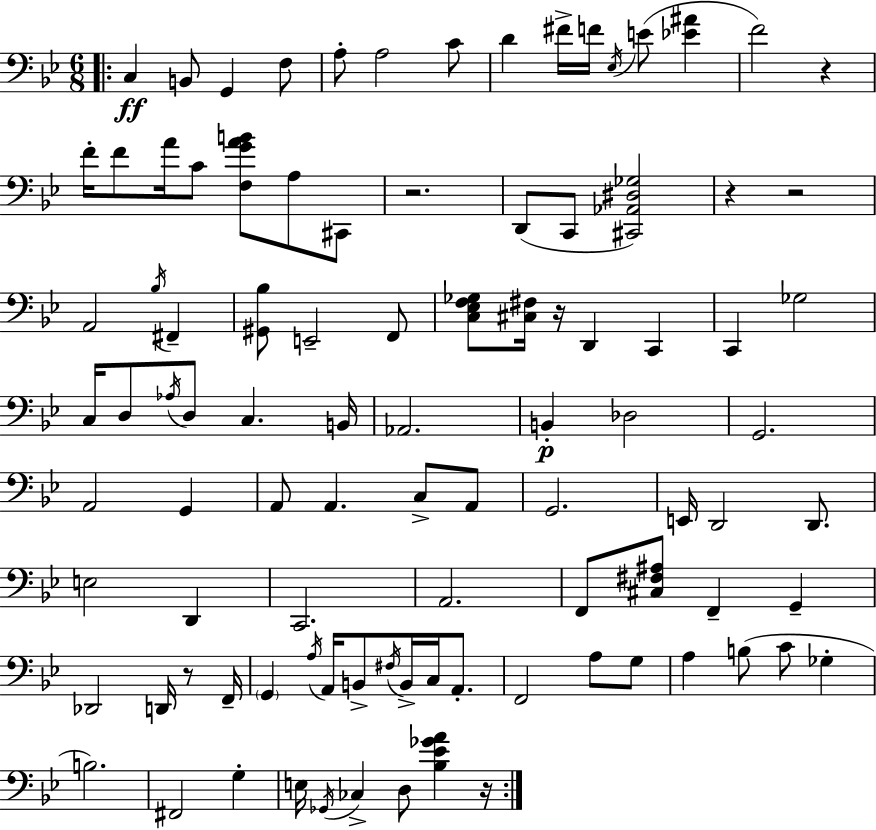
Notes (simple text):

C3/q B2/e G2/q F3/e A3/e A3/h C4/e D4/q F#4/s F4/s {Eb3/s} E4/e [Eb4,A#4]/q F4/h R/q F4/s F4/e A4/s C4/e [F3,G4,A4,B4]/e A3/e C#2/e R/h. D2/e C2/e [C#2,Ab2,D#3,Gb3]/h R/q R/h A2/h {Bb3/s} F#2/q [G#2,Bb3]/e E2/h F2/e [C3,Eb3,F3,Gb3]/e [C#3,F#3]/s R/s D2/q C2/q C2/q Gb3/h C3/s D3/e {Ab3/s} D3/e C3/q. B2/s Ab2/h. B2/q Db3/h G2/h. A2/h G2/q A2/e A2/q. C3/e A2/e G2/h. E2/s D2/h D2/e. E3/h D2/q C2/h. A2/h. F2/e [C#3,F#3,A#3]/e F2/q G2/q Db2/h D2/s R/e F2/s G2/q {A3/s} A2/s B2/e {F#3/s} B2/s C3/s A2/e. F2/h A3/e G3/e A3/q B3/e C4/e Gb3/q B3/h. F#2/h G3/q E3/s {Gb2/s} Cb3/q D3/e [Bb3,Eb4,Gb4,A4]/q R/s